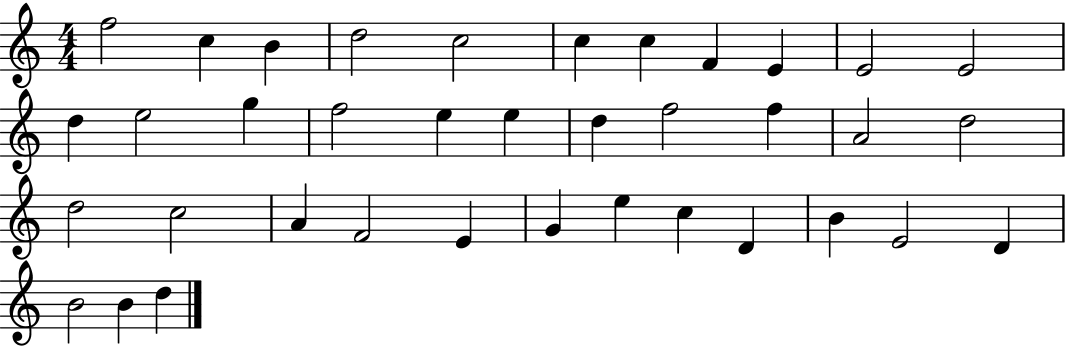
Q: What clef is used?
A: treble